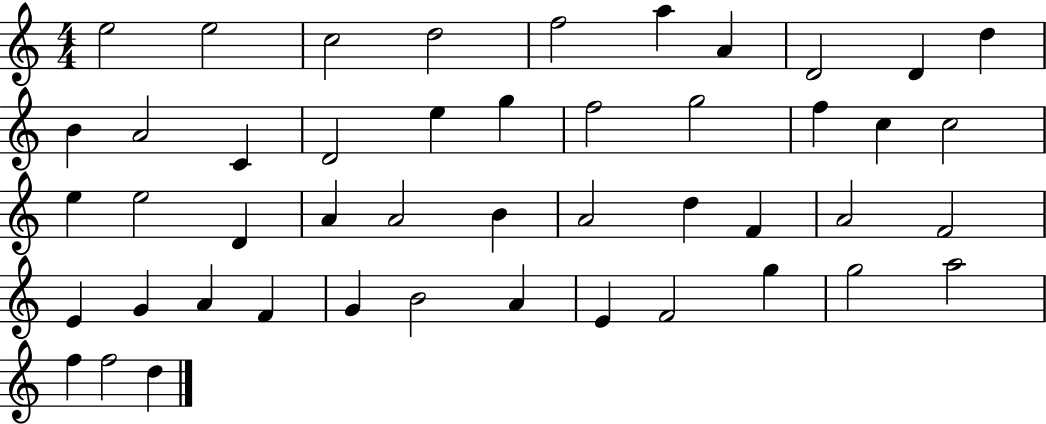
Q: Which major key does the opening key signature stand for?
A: C major